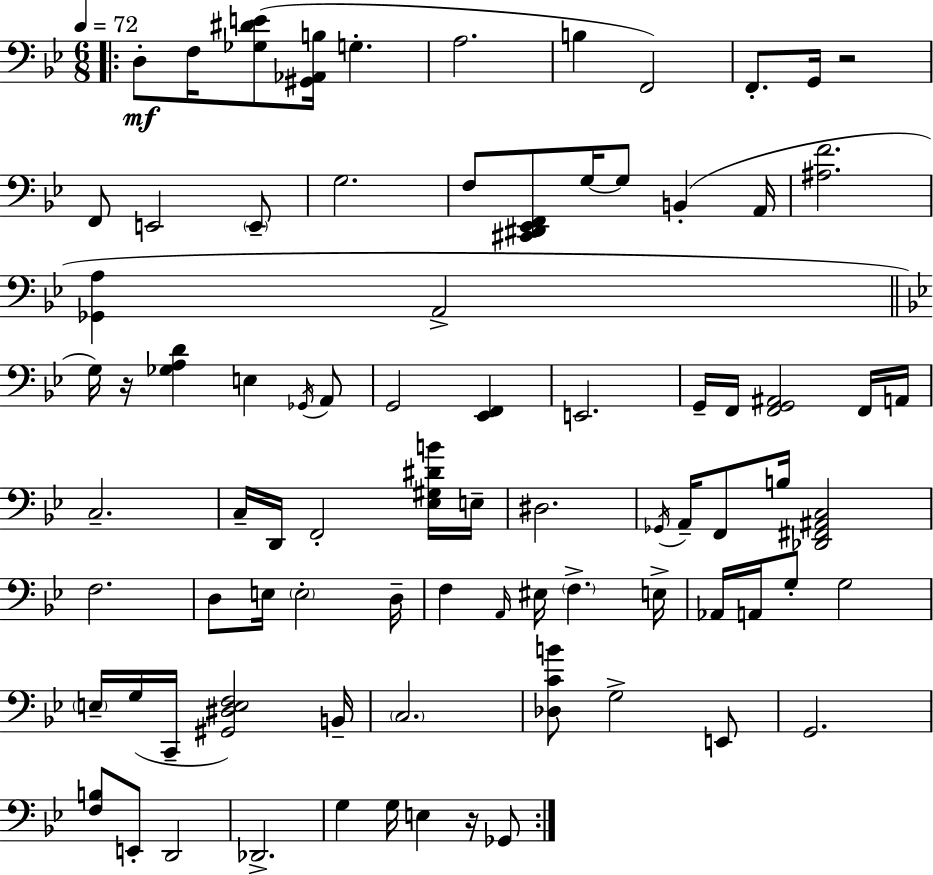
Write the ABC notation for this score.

X:1
T:
M:6/8
L:1/8
Q:1/4=72
K:Gm clef=bass
|: !mf!.D, F,/2 ([_G,^D=E] [^G,,_A,,=B,]/2 .=G,3 | A,6 | =B,2 F,,4) | .F,,3/2 G,,/2 z4 |
F,, =E,,4 !tenuto!=E,, | G,6 | F, [^C,,^D,,E,,F,,] G,/2- G, (.=B,,2 A,,/2 | [^A,F]6 |
[_G,,A,]2 !accent!A,,4 ||
K:Bb clef=bass
G,/2) z/2 [_G,A,D]2 =E,2 {/_G,,/2} A,, | G,,4 [E,,F,,]2 | =E,,6 | !tenuto!G,,/2 F,,/2 [F,,G,,^A,,]4 F,,/2 =A,,/2 |
!tenuto!C,6 | !tenuto!C,/2 D,,/2 .F,,4 [E,^G,^D=B]/2 !tenuto!=E,/2 | ^D,6 | {/_G,,/2} !tenuto!A,,/2 F,, =B,/2 [_D,,^F,,^A,,C,]4 |
F,6 | D, =E,/2 .=E,4 !tenuto!D,/2 | F,2 {A,,/2} ^E,/2 !accent!F,3 !accent!=E,/2 | _A,,/2 =A,,/2 .G, G,4 |
!tenuto!=E,/2 (G,/2 !tenuto!C,,/2 [^G,,^D,=E,F,]4) !tenuto!=B,,/2 | C,6 | [_D,C=B] !accent!G,4 =E,, | G,,6 |
[F,=B,] .=E,, D,,4 | !accent!_D,,6 | G,2 G,/2 =E,2 z/2 _G,, :|